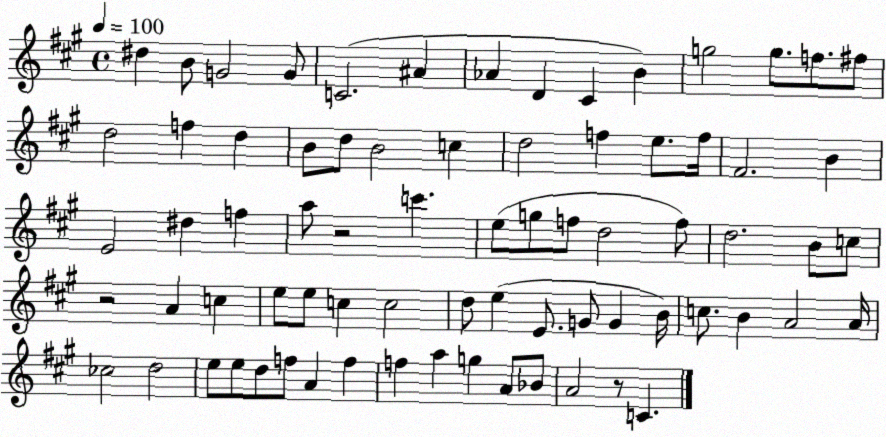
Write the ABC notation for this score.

X:1
T:
M:C
L:1/8
Q:1/4=100
K:A
^d2 B =G4 =G | (=C6 ^A2 | _A2 D2 C2 B2) | =g4 =g3/2 =f3/2 ^f |
d4 =f2 d2 | B d B4 =c2 | d4 =f2 e3/2 =f/2 | F6 B2 |
E4 ^d2 =f2 | a z4 =c'3 | (e =g =f d4 =f) | d6 B =c |
z4 A2 =c2 | e e =c2 =c4 | d (e2 E3/2 =G =G2 B/2) | =c3/2 B2 A4 A/2 |
_c4 d4 | e e d =f A2 =f2 | =f2 a2 =g2 A _B | A4 z =C3 |]